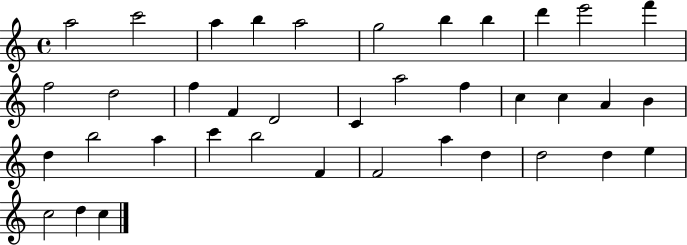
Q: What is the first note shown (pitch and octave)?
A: A5